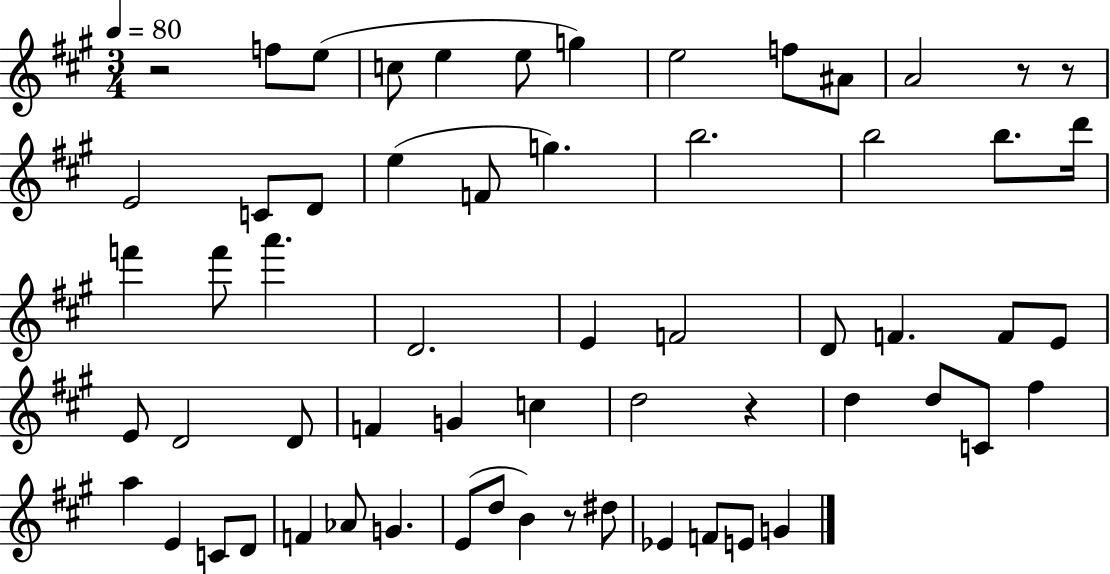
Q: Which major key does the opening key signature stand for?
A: A major